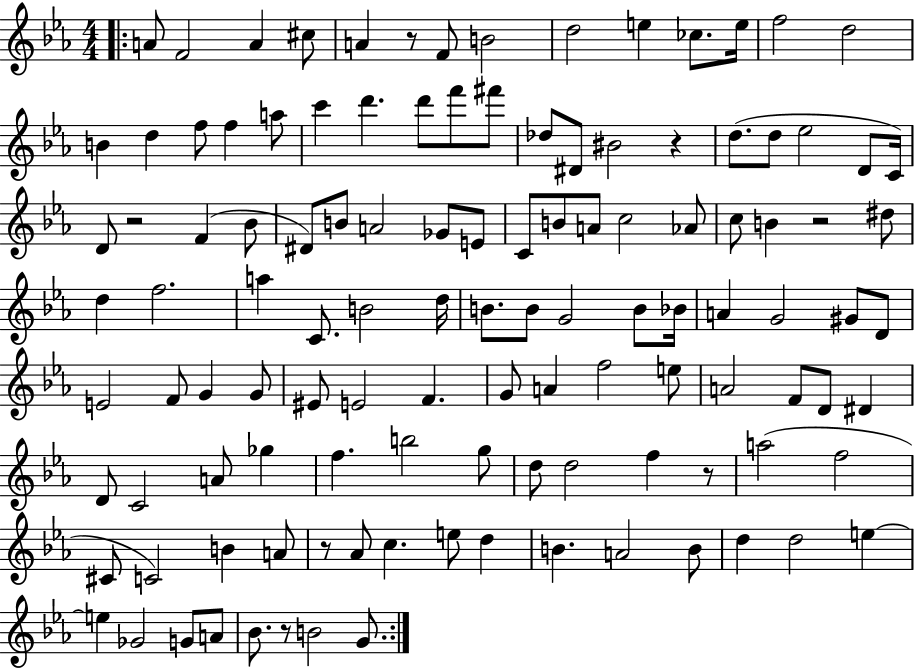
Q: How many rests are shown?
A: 7